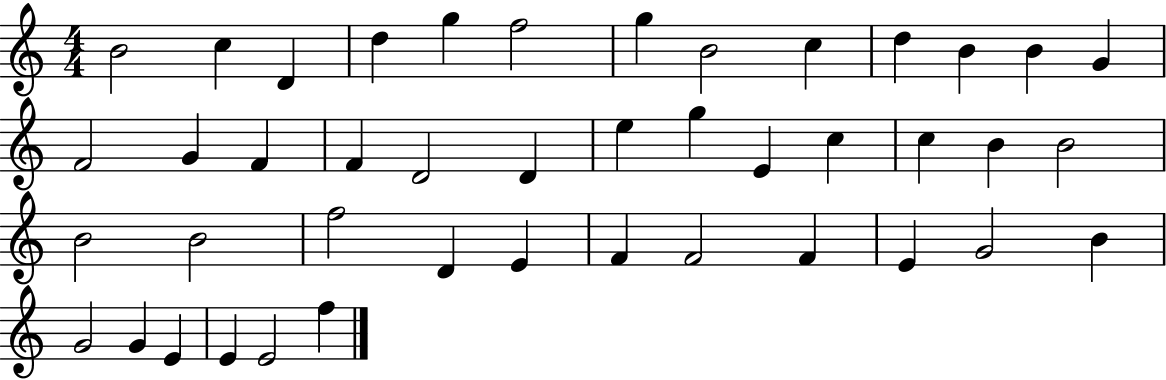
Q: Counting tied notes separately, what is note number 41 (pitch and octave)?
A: E4